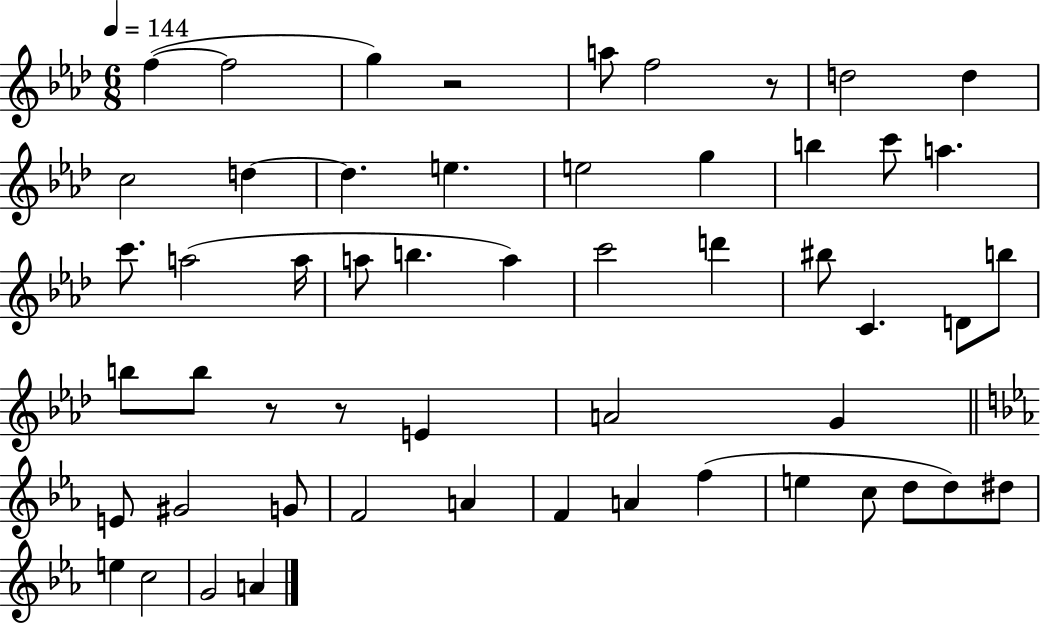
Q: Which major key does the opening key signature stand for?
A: Ab major